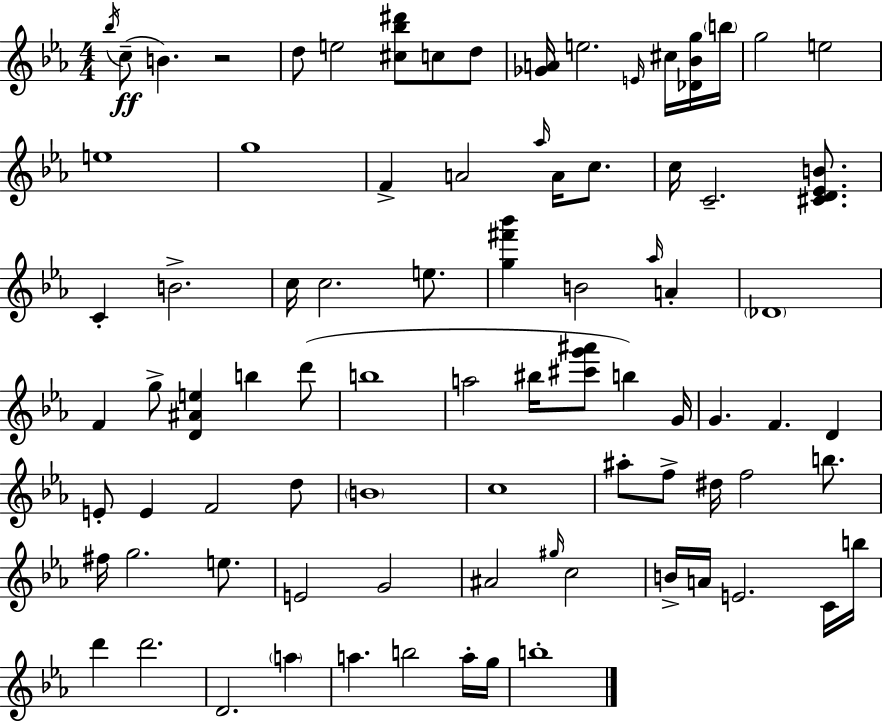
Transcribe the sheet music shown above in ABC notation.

X:1
T:
M:4/4
L:1/8
K:Eb
{/b/2} (!ff!!tenuto!c =B3) z4 | d =e4 [^cb^d'] =c =d | [_G=A]/2 =e6 {=E/2} ^c/2 [_DB=g]/2 =b/2 | g4 =e4 |
=e8 | g8 | !accent!F2 =A4 {_a/2} =A/2 c3/2 | c/2 !tenuto!C6 [^CDE=B]3/2 |
.C2 !accent!=B6 | c/2 c6 =e3/2 | [g^f'b']2 =B4 {a/2} .=A2 | _D8 |
F2 !accent!g [D^A=e]2 =b2 (d' | =b8 | =a4 ^b/2 [^c'g'^a'] =b2) G/2 | G3 F3 D2 |
.=E =E2 F4 d | =B8 | c8 | .^a !accent!f ^d/2 f4 =b3/2 |
^f/2 g6 =e3/2 | =E4 G4 | ^A4 {^g/2} c4 | !accent!=B/2 =A/2 =E6 C/2 =b/2 |
d'2 d'6 | D6 =a2 | =a3 =b4 .=a/2 g/2 | .=b8 |]